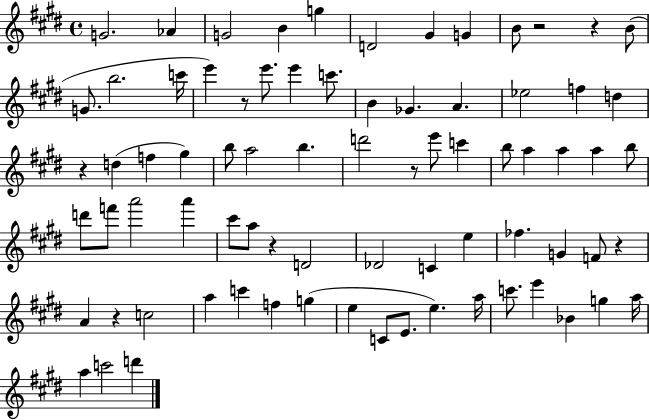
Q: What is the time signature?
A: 4/4